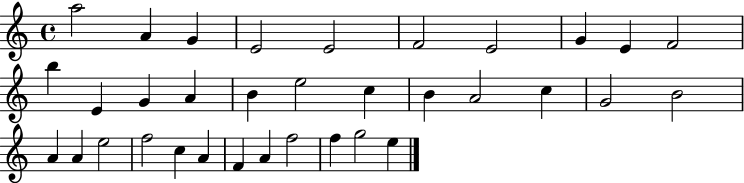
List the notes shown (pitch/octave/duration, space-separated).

A5/h A4/q G4/q E4/h E4/h F4/h E4/h G4/q E4/q F4/h B5/q E4/q G4/q A4/q B4/q E5/h C5/q B4/q A4/h C5/q G4/h B4/h A4/q A4/q E5/h F5/h C5/q A4/q F4/q A4/q F5/h F5/q G5/h E5/q